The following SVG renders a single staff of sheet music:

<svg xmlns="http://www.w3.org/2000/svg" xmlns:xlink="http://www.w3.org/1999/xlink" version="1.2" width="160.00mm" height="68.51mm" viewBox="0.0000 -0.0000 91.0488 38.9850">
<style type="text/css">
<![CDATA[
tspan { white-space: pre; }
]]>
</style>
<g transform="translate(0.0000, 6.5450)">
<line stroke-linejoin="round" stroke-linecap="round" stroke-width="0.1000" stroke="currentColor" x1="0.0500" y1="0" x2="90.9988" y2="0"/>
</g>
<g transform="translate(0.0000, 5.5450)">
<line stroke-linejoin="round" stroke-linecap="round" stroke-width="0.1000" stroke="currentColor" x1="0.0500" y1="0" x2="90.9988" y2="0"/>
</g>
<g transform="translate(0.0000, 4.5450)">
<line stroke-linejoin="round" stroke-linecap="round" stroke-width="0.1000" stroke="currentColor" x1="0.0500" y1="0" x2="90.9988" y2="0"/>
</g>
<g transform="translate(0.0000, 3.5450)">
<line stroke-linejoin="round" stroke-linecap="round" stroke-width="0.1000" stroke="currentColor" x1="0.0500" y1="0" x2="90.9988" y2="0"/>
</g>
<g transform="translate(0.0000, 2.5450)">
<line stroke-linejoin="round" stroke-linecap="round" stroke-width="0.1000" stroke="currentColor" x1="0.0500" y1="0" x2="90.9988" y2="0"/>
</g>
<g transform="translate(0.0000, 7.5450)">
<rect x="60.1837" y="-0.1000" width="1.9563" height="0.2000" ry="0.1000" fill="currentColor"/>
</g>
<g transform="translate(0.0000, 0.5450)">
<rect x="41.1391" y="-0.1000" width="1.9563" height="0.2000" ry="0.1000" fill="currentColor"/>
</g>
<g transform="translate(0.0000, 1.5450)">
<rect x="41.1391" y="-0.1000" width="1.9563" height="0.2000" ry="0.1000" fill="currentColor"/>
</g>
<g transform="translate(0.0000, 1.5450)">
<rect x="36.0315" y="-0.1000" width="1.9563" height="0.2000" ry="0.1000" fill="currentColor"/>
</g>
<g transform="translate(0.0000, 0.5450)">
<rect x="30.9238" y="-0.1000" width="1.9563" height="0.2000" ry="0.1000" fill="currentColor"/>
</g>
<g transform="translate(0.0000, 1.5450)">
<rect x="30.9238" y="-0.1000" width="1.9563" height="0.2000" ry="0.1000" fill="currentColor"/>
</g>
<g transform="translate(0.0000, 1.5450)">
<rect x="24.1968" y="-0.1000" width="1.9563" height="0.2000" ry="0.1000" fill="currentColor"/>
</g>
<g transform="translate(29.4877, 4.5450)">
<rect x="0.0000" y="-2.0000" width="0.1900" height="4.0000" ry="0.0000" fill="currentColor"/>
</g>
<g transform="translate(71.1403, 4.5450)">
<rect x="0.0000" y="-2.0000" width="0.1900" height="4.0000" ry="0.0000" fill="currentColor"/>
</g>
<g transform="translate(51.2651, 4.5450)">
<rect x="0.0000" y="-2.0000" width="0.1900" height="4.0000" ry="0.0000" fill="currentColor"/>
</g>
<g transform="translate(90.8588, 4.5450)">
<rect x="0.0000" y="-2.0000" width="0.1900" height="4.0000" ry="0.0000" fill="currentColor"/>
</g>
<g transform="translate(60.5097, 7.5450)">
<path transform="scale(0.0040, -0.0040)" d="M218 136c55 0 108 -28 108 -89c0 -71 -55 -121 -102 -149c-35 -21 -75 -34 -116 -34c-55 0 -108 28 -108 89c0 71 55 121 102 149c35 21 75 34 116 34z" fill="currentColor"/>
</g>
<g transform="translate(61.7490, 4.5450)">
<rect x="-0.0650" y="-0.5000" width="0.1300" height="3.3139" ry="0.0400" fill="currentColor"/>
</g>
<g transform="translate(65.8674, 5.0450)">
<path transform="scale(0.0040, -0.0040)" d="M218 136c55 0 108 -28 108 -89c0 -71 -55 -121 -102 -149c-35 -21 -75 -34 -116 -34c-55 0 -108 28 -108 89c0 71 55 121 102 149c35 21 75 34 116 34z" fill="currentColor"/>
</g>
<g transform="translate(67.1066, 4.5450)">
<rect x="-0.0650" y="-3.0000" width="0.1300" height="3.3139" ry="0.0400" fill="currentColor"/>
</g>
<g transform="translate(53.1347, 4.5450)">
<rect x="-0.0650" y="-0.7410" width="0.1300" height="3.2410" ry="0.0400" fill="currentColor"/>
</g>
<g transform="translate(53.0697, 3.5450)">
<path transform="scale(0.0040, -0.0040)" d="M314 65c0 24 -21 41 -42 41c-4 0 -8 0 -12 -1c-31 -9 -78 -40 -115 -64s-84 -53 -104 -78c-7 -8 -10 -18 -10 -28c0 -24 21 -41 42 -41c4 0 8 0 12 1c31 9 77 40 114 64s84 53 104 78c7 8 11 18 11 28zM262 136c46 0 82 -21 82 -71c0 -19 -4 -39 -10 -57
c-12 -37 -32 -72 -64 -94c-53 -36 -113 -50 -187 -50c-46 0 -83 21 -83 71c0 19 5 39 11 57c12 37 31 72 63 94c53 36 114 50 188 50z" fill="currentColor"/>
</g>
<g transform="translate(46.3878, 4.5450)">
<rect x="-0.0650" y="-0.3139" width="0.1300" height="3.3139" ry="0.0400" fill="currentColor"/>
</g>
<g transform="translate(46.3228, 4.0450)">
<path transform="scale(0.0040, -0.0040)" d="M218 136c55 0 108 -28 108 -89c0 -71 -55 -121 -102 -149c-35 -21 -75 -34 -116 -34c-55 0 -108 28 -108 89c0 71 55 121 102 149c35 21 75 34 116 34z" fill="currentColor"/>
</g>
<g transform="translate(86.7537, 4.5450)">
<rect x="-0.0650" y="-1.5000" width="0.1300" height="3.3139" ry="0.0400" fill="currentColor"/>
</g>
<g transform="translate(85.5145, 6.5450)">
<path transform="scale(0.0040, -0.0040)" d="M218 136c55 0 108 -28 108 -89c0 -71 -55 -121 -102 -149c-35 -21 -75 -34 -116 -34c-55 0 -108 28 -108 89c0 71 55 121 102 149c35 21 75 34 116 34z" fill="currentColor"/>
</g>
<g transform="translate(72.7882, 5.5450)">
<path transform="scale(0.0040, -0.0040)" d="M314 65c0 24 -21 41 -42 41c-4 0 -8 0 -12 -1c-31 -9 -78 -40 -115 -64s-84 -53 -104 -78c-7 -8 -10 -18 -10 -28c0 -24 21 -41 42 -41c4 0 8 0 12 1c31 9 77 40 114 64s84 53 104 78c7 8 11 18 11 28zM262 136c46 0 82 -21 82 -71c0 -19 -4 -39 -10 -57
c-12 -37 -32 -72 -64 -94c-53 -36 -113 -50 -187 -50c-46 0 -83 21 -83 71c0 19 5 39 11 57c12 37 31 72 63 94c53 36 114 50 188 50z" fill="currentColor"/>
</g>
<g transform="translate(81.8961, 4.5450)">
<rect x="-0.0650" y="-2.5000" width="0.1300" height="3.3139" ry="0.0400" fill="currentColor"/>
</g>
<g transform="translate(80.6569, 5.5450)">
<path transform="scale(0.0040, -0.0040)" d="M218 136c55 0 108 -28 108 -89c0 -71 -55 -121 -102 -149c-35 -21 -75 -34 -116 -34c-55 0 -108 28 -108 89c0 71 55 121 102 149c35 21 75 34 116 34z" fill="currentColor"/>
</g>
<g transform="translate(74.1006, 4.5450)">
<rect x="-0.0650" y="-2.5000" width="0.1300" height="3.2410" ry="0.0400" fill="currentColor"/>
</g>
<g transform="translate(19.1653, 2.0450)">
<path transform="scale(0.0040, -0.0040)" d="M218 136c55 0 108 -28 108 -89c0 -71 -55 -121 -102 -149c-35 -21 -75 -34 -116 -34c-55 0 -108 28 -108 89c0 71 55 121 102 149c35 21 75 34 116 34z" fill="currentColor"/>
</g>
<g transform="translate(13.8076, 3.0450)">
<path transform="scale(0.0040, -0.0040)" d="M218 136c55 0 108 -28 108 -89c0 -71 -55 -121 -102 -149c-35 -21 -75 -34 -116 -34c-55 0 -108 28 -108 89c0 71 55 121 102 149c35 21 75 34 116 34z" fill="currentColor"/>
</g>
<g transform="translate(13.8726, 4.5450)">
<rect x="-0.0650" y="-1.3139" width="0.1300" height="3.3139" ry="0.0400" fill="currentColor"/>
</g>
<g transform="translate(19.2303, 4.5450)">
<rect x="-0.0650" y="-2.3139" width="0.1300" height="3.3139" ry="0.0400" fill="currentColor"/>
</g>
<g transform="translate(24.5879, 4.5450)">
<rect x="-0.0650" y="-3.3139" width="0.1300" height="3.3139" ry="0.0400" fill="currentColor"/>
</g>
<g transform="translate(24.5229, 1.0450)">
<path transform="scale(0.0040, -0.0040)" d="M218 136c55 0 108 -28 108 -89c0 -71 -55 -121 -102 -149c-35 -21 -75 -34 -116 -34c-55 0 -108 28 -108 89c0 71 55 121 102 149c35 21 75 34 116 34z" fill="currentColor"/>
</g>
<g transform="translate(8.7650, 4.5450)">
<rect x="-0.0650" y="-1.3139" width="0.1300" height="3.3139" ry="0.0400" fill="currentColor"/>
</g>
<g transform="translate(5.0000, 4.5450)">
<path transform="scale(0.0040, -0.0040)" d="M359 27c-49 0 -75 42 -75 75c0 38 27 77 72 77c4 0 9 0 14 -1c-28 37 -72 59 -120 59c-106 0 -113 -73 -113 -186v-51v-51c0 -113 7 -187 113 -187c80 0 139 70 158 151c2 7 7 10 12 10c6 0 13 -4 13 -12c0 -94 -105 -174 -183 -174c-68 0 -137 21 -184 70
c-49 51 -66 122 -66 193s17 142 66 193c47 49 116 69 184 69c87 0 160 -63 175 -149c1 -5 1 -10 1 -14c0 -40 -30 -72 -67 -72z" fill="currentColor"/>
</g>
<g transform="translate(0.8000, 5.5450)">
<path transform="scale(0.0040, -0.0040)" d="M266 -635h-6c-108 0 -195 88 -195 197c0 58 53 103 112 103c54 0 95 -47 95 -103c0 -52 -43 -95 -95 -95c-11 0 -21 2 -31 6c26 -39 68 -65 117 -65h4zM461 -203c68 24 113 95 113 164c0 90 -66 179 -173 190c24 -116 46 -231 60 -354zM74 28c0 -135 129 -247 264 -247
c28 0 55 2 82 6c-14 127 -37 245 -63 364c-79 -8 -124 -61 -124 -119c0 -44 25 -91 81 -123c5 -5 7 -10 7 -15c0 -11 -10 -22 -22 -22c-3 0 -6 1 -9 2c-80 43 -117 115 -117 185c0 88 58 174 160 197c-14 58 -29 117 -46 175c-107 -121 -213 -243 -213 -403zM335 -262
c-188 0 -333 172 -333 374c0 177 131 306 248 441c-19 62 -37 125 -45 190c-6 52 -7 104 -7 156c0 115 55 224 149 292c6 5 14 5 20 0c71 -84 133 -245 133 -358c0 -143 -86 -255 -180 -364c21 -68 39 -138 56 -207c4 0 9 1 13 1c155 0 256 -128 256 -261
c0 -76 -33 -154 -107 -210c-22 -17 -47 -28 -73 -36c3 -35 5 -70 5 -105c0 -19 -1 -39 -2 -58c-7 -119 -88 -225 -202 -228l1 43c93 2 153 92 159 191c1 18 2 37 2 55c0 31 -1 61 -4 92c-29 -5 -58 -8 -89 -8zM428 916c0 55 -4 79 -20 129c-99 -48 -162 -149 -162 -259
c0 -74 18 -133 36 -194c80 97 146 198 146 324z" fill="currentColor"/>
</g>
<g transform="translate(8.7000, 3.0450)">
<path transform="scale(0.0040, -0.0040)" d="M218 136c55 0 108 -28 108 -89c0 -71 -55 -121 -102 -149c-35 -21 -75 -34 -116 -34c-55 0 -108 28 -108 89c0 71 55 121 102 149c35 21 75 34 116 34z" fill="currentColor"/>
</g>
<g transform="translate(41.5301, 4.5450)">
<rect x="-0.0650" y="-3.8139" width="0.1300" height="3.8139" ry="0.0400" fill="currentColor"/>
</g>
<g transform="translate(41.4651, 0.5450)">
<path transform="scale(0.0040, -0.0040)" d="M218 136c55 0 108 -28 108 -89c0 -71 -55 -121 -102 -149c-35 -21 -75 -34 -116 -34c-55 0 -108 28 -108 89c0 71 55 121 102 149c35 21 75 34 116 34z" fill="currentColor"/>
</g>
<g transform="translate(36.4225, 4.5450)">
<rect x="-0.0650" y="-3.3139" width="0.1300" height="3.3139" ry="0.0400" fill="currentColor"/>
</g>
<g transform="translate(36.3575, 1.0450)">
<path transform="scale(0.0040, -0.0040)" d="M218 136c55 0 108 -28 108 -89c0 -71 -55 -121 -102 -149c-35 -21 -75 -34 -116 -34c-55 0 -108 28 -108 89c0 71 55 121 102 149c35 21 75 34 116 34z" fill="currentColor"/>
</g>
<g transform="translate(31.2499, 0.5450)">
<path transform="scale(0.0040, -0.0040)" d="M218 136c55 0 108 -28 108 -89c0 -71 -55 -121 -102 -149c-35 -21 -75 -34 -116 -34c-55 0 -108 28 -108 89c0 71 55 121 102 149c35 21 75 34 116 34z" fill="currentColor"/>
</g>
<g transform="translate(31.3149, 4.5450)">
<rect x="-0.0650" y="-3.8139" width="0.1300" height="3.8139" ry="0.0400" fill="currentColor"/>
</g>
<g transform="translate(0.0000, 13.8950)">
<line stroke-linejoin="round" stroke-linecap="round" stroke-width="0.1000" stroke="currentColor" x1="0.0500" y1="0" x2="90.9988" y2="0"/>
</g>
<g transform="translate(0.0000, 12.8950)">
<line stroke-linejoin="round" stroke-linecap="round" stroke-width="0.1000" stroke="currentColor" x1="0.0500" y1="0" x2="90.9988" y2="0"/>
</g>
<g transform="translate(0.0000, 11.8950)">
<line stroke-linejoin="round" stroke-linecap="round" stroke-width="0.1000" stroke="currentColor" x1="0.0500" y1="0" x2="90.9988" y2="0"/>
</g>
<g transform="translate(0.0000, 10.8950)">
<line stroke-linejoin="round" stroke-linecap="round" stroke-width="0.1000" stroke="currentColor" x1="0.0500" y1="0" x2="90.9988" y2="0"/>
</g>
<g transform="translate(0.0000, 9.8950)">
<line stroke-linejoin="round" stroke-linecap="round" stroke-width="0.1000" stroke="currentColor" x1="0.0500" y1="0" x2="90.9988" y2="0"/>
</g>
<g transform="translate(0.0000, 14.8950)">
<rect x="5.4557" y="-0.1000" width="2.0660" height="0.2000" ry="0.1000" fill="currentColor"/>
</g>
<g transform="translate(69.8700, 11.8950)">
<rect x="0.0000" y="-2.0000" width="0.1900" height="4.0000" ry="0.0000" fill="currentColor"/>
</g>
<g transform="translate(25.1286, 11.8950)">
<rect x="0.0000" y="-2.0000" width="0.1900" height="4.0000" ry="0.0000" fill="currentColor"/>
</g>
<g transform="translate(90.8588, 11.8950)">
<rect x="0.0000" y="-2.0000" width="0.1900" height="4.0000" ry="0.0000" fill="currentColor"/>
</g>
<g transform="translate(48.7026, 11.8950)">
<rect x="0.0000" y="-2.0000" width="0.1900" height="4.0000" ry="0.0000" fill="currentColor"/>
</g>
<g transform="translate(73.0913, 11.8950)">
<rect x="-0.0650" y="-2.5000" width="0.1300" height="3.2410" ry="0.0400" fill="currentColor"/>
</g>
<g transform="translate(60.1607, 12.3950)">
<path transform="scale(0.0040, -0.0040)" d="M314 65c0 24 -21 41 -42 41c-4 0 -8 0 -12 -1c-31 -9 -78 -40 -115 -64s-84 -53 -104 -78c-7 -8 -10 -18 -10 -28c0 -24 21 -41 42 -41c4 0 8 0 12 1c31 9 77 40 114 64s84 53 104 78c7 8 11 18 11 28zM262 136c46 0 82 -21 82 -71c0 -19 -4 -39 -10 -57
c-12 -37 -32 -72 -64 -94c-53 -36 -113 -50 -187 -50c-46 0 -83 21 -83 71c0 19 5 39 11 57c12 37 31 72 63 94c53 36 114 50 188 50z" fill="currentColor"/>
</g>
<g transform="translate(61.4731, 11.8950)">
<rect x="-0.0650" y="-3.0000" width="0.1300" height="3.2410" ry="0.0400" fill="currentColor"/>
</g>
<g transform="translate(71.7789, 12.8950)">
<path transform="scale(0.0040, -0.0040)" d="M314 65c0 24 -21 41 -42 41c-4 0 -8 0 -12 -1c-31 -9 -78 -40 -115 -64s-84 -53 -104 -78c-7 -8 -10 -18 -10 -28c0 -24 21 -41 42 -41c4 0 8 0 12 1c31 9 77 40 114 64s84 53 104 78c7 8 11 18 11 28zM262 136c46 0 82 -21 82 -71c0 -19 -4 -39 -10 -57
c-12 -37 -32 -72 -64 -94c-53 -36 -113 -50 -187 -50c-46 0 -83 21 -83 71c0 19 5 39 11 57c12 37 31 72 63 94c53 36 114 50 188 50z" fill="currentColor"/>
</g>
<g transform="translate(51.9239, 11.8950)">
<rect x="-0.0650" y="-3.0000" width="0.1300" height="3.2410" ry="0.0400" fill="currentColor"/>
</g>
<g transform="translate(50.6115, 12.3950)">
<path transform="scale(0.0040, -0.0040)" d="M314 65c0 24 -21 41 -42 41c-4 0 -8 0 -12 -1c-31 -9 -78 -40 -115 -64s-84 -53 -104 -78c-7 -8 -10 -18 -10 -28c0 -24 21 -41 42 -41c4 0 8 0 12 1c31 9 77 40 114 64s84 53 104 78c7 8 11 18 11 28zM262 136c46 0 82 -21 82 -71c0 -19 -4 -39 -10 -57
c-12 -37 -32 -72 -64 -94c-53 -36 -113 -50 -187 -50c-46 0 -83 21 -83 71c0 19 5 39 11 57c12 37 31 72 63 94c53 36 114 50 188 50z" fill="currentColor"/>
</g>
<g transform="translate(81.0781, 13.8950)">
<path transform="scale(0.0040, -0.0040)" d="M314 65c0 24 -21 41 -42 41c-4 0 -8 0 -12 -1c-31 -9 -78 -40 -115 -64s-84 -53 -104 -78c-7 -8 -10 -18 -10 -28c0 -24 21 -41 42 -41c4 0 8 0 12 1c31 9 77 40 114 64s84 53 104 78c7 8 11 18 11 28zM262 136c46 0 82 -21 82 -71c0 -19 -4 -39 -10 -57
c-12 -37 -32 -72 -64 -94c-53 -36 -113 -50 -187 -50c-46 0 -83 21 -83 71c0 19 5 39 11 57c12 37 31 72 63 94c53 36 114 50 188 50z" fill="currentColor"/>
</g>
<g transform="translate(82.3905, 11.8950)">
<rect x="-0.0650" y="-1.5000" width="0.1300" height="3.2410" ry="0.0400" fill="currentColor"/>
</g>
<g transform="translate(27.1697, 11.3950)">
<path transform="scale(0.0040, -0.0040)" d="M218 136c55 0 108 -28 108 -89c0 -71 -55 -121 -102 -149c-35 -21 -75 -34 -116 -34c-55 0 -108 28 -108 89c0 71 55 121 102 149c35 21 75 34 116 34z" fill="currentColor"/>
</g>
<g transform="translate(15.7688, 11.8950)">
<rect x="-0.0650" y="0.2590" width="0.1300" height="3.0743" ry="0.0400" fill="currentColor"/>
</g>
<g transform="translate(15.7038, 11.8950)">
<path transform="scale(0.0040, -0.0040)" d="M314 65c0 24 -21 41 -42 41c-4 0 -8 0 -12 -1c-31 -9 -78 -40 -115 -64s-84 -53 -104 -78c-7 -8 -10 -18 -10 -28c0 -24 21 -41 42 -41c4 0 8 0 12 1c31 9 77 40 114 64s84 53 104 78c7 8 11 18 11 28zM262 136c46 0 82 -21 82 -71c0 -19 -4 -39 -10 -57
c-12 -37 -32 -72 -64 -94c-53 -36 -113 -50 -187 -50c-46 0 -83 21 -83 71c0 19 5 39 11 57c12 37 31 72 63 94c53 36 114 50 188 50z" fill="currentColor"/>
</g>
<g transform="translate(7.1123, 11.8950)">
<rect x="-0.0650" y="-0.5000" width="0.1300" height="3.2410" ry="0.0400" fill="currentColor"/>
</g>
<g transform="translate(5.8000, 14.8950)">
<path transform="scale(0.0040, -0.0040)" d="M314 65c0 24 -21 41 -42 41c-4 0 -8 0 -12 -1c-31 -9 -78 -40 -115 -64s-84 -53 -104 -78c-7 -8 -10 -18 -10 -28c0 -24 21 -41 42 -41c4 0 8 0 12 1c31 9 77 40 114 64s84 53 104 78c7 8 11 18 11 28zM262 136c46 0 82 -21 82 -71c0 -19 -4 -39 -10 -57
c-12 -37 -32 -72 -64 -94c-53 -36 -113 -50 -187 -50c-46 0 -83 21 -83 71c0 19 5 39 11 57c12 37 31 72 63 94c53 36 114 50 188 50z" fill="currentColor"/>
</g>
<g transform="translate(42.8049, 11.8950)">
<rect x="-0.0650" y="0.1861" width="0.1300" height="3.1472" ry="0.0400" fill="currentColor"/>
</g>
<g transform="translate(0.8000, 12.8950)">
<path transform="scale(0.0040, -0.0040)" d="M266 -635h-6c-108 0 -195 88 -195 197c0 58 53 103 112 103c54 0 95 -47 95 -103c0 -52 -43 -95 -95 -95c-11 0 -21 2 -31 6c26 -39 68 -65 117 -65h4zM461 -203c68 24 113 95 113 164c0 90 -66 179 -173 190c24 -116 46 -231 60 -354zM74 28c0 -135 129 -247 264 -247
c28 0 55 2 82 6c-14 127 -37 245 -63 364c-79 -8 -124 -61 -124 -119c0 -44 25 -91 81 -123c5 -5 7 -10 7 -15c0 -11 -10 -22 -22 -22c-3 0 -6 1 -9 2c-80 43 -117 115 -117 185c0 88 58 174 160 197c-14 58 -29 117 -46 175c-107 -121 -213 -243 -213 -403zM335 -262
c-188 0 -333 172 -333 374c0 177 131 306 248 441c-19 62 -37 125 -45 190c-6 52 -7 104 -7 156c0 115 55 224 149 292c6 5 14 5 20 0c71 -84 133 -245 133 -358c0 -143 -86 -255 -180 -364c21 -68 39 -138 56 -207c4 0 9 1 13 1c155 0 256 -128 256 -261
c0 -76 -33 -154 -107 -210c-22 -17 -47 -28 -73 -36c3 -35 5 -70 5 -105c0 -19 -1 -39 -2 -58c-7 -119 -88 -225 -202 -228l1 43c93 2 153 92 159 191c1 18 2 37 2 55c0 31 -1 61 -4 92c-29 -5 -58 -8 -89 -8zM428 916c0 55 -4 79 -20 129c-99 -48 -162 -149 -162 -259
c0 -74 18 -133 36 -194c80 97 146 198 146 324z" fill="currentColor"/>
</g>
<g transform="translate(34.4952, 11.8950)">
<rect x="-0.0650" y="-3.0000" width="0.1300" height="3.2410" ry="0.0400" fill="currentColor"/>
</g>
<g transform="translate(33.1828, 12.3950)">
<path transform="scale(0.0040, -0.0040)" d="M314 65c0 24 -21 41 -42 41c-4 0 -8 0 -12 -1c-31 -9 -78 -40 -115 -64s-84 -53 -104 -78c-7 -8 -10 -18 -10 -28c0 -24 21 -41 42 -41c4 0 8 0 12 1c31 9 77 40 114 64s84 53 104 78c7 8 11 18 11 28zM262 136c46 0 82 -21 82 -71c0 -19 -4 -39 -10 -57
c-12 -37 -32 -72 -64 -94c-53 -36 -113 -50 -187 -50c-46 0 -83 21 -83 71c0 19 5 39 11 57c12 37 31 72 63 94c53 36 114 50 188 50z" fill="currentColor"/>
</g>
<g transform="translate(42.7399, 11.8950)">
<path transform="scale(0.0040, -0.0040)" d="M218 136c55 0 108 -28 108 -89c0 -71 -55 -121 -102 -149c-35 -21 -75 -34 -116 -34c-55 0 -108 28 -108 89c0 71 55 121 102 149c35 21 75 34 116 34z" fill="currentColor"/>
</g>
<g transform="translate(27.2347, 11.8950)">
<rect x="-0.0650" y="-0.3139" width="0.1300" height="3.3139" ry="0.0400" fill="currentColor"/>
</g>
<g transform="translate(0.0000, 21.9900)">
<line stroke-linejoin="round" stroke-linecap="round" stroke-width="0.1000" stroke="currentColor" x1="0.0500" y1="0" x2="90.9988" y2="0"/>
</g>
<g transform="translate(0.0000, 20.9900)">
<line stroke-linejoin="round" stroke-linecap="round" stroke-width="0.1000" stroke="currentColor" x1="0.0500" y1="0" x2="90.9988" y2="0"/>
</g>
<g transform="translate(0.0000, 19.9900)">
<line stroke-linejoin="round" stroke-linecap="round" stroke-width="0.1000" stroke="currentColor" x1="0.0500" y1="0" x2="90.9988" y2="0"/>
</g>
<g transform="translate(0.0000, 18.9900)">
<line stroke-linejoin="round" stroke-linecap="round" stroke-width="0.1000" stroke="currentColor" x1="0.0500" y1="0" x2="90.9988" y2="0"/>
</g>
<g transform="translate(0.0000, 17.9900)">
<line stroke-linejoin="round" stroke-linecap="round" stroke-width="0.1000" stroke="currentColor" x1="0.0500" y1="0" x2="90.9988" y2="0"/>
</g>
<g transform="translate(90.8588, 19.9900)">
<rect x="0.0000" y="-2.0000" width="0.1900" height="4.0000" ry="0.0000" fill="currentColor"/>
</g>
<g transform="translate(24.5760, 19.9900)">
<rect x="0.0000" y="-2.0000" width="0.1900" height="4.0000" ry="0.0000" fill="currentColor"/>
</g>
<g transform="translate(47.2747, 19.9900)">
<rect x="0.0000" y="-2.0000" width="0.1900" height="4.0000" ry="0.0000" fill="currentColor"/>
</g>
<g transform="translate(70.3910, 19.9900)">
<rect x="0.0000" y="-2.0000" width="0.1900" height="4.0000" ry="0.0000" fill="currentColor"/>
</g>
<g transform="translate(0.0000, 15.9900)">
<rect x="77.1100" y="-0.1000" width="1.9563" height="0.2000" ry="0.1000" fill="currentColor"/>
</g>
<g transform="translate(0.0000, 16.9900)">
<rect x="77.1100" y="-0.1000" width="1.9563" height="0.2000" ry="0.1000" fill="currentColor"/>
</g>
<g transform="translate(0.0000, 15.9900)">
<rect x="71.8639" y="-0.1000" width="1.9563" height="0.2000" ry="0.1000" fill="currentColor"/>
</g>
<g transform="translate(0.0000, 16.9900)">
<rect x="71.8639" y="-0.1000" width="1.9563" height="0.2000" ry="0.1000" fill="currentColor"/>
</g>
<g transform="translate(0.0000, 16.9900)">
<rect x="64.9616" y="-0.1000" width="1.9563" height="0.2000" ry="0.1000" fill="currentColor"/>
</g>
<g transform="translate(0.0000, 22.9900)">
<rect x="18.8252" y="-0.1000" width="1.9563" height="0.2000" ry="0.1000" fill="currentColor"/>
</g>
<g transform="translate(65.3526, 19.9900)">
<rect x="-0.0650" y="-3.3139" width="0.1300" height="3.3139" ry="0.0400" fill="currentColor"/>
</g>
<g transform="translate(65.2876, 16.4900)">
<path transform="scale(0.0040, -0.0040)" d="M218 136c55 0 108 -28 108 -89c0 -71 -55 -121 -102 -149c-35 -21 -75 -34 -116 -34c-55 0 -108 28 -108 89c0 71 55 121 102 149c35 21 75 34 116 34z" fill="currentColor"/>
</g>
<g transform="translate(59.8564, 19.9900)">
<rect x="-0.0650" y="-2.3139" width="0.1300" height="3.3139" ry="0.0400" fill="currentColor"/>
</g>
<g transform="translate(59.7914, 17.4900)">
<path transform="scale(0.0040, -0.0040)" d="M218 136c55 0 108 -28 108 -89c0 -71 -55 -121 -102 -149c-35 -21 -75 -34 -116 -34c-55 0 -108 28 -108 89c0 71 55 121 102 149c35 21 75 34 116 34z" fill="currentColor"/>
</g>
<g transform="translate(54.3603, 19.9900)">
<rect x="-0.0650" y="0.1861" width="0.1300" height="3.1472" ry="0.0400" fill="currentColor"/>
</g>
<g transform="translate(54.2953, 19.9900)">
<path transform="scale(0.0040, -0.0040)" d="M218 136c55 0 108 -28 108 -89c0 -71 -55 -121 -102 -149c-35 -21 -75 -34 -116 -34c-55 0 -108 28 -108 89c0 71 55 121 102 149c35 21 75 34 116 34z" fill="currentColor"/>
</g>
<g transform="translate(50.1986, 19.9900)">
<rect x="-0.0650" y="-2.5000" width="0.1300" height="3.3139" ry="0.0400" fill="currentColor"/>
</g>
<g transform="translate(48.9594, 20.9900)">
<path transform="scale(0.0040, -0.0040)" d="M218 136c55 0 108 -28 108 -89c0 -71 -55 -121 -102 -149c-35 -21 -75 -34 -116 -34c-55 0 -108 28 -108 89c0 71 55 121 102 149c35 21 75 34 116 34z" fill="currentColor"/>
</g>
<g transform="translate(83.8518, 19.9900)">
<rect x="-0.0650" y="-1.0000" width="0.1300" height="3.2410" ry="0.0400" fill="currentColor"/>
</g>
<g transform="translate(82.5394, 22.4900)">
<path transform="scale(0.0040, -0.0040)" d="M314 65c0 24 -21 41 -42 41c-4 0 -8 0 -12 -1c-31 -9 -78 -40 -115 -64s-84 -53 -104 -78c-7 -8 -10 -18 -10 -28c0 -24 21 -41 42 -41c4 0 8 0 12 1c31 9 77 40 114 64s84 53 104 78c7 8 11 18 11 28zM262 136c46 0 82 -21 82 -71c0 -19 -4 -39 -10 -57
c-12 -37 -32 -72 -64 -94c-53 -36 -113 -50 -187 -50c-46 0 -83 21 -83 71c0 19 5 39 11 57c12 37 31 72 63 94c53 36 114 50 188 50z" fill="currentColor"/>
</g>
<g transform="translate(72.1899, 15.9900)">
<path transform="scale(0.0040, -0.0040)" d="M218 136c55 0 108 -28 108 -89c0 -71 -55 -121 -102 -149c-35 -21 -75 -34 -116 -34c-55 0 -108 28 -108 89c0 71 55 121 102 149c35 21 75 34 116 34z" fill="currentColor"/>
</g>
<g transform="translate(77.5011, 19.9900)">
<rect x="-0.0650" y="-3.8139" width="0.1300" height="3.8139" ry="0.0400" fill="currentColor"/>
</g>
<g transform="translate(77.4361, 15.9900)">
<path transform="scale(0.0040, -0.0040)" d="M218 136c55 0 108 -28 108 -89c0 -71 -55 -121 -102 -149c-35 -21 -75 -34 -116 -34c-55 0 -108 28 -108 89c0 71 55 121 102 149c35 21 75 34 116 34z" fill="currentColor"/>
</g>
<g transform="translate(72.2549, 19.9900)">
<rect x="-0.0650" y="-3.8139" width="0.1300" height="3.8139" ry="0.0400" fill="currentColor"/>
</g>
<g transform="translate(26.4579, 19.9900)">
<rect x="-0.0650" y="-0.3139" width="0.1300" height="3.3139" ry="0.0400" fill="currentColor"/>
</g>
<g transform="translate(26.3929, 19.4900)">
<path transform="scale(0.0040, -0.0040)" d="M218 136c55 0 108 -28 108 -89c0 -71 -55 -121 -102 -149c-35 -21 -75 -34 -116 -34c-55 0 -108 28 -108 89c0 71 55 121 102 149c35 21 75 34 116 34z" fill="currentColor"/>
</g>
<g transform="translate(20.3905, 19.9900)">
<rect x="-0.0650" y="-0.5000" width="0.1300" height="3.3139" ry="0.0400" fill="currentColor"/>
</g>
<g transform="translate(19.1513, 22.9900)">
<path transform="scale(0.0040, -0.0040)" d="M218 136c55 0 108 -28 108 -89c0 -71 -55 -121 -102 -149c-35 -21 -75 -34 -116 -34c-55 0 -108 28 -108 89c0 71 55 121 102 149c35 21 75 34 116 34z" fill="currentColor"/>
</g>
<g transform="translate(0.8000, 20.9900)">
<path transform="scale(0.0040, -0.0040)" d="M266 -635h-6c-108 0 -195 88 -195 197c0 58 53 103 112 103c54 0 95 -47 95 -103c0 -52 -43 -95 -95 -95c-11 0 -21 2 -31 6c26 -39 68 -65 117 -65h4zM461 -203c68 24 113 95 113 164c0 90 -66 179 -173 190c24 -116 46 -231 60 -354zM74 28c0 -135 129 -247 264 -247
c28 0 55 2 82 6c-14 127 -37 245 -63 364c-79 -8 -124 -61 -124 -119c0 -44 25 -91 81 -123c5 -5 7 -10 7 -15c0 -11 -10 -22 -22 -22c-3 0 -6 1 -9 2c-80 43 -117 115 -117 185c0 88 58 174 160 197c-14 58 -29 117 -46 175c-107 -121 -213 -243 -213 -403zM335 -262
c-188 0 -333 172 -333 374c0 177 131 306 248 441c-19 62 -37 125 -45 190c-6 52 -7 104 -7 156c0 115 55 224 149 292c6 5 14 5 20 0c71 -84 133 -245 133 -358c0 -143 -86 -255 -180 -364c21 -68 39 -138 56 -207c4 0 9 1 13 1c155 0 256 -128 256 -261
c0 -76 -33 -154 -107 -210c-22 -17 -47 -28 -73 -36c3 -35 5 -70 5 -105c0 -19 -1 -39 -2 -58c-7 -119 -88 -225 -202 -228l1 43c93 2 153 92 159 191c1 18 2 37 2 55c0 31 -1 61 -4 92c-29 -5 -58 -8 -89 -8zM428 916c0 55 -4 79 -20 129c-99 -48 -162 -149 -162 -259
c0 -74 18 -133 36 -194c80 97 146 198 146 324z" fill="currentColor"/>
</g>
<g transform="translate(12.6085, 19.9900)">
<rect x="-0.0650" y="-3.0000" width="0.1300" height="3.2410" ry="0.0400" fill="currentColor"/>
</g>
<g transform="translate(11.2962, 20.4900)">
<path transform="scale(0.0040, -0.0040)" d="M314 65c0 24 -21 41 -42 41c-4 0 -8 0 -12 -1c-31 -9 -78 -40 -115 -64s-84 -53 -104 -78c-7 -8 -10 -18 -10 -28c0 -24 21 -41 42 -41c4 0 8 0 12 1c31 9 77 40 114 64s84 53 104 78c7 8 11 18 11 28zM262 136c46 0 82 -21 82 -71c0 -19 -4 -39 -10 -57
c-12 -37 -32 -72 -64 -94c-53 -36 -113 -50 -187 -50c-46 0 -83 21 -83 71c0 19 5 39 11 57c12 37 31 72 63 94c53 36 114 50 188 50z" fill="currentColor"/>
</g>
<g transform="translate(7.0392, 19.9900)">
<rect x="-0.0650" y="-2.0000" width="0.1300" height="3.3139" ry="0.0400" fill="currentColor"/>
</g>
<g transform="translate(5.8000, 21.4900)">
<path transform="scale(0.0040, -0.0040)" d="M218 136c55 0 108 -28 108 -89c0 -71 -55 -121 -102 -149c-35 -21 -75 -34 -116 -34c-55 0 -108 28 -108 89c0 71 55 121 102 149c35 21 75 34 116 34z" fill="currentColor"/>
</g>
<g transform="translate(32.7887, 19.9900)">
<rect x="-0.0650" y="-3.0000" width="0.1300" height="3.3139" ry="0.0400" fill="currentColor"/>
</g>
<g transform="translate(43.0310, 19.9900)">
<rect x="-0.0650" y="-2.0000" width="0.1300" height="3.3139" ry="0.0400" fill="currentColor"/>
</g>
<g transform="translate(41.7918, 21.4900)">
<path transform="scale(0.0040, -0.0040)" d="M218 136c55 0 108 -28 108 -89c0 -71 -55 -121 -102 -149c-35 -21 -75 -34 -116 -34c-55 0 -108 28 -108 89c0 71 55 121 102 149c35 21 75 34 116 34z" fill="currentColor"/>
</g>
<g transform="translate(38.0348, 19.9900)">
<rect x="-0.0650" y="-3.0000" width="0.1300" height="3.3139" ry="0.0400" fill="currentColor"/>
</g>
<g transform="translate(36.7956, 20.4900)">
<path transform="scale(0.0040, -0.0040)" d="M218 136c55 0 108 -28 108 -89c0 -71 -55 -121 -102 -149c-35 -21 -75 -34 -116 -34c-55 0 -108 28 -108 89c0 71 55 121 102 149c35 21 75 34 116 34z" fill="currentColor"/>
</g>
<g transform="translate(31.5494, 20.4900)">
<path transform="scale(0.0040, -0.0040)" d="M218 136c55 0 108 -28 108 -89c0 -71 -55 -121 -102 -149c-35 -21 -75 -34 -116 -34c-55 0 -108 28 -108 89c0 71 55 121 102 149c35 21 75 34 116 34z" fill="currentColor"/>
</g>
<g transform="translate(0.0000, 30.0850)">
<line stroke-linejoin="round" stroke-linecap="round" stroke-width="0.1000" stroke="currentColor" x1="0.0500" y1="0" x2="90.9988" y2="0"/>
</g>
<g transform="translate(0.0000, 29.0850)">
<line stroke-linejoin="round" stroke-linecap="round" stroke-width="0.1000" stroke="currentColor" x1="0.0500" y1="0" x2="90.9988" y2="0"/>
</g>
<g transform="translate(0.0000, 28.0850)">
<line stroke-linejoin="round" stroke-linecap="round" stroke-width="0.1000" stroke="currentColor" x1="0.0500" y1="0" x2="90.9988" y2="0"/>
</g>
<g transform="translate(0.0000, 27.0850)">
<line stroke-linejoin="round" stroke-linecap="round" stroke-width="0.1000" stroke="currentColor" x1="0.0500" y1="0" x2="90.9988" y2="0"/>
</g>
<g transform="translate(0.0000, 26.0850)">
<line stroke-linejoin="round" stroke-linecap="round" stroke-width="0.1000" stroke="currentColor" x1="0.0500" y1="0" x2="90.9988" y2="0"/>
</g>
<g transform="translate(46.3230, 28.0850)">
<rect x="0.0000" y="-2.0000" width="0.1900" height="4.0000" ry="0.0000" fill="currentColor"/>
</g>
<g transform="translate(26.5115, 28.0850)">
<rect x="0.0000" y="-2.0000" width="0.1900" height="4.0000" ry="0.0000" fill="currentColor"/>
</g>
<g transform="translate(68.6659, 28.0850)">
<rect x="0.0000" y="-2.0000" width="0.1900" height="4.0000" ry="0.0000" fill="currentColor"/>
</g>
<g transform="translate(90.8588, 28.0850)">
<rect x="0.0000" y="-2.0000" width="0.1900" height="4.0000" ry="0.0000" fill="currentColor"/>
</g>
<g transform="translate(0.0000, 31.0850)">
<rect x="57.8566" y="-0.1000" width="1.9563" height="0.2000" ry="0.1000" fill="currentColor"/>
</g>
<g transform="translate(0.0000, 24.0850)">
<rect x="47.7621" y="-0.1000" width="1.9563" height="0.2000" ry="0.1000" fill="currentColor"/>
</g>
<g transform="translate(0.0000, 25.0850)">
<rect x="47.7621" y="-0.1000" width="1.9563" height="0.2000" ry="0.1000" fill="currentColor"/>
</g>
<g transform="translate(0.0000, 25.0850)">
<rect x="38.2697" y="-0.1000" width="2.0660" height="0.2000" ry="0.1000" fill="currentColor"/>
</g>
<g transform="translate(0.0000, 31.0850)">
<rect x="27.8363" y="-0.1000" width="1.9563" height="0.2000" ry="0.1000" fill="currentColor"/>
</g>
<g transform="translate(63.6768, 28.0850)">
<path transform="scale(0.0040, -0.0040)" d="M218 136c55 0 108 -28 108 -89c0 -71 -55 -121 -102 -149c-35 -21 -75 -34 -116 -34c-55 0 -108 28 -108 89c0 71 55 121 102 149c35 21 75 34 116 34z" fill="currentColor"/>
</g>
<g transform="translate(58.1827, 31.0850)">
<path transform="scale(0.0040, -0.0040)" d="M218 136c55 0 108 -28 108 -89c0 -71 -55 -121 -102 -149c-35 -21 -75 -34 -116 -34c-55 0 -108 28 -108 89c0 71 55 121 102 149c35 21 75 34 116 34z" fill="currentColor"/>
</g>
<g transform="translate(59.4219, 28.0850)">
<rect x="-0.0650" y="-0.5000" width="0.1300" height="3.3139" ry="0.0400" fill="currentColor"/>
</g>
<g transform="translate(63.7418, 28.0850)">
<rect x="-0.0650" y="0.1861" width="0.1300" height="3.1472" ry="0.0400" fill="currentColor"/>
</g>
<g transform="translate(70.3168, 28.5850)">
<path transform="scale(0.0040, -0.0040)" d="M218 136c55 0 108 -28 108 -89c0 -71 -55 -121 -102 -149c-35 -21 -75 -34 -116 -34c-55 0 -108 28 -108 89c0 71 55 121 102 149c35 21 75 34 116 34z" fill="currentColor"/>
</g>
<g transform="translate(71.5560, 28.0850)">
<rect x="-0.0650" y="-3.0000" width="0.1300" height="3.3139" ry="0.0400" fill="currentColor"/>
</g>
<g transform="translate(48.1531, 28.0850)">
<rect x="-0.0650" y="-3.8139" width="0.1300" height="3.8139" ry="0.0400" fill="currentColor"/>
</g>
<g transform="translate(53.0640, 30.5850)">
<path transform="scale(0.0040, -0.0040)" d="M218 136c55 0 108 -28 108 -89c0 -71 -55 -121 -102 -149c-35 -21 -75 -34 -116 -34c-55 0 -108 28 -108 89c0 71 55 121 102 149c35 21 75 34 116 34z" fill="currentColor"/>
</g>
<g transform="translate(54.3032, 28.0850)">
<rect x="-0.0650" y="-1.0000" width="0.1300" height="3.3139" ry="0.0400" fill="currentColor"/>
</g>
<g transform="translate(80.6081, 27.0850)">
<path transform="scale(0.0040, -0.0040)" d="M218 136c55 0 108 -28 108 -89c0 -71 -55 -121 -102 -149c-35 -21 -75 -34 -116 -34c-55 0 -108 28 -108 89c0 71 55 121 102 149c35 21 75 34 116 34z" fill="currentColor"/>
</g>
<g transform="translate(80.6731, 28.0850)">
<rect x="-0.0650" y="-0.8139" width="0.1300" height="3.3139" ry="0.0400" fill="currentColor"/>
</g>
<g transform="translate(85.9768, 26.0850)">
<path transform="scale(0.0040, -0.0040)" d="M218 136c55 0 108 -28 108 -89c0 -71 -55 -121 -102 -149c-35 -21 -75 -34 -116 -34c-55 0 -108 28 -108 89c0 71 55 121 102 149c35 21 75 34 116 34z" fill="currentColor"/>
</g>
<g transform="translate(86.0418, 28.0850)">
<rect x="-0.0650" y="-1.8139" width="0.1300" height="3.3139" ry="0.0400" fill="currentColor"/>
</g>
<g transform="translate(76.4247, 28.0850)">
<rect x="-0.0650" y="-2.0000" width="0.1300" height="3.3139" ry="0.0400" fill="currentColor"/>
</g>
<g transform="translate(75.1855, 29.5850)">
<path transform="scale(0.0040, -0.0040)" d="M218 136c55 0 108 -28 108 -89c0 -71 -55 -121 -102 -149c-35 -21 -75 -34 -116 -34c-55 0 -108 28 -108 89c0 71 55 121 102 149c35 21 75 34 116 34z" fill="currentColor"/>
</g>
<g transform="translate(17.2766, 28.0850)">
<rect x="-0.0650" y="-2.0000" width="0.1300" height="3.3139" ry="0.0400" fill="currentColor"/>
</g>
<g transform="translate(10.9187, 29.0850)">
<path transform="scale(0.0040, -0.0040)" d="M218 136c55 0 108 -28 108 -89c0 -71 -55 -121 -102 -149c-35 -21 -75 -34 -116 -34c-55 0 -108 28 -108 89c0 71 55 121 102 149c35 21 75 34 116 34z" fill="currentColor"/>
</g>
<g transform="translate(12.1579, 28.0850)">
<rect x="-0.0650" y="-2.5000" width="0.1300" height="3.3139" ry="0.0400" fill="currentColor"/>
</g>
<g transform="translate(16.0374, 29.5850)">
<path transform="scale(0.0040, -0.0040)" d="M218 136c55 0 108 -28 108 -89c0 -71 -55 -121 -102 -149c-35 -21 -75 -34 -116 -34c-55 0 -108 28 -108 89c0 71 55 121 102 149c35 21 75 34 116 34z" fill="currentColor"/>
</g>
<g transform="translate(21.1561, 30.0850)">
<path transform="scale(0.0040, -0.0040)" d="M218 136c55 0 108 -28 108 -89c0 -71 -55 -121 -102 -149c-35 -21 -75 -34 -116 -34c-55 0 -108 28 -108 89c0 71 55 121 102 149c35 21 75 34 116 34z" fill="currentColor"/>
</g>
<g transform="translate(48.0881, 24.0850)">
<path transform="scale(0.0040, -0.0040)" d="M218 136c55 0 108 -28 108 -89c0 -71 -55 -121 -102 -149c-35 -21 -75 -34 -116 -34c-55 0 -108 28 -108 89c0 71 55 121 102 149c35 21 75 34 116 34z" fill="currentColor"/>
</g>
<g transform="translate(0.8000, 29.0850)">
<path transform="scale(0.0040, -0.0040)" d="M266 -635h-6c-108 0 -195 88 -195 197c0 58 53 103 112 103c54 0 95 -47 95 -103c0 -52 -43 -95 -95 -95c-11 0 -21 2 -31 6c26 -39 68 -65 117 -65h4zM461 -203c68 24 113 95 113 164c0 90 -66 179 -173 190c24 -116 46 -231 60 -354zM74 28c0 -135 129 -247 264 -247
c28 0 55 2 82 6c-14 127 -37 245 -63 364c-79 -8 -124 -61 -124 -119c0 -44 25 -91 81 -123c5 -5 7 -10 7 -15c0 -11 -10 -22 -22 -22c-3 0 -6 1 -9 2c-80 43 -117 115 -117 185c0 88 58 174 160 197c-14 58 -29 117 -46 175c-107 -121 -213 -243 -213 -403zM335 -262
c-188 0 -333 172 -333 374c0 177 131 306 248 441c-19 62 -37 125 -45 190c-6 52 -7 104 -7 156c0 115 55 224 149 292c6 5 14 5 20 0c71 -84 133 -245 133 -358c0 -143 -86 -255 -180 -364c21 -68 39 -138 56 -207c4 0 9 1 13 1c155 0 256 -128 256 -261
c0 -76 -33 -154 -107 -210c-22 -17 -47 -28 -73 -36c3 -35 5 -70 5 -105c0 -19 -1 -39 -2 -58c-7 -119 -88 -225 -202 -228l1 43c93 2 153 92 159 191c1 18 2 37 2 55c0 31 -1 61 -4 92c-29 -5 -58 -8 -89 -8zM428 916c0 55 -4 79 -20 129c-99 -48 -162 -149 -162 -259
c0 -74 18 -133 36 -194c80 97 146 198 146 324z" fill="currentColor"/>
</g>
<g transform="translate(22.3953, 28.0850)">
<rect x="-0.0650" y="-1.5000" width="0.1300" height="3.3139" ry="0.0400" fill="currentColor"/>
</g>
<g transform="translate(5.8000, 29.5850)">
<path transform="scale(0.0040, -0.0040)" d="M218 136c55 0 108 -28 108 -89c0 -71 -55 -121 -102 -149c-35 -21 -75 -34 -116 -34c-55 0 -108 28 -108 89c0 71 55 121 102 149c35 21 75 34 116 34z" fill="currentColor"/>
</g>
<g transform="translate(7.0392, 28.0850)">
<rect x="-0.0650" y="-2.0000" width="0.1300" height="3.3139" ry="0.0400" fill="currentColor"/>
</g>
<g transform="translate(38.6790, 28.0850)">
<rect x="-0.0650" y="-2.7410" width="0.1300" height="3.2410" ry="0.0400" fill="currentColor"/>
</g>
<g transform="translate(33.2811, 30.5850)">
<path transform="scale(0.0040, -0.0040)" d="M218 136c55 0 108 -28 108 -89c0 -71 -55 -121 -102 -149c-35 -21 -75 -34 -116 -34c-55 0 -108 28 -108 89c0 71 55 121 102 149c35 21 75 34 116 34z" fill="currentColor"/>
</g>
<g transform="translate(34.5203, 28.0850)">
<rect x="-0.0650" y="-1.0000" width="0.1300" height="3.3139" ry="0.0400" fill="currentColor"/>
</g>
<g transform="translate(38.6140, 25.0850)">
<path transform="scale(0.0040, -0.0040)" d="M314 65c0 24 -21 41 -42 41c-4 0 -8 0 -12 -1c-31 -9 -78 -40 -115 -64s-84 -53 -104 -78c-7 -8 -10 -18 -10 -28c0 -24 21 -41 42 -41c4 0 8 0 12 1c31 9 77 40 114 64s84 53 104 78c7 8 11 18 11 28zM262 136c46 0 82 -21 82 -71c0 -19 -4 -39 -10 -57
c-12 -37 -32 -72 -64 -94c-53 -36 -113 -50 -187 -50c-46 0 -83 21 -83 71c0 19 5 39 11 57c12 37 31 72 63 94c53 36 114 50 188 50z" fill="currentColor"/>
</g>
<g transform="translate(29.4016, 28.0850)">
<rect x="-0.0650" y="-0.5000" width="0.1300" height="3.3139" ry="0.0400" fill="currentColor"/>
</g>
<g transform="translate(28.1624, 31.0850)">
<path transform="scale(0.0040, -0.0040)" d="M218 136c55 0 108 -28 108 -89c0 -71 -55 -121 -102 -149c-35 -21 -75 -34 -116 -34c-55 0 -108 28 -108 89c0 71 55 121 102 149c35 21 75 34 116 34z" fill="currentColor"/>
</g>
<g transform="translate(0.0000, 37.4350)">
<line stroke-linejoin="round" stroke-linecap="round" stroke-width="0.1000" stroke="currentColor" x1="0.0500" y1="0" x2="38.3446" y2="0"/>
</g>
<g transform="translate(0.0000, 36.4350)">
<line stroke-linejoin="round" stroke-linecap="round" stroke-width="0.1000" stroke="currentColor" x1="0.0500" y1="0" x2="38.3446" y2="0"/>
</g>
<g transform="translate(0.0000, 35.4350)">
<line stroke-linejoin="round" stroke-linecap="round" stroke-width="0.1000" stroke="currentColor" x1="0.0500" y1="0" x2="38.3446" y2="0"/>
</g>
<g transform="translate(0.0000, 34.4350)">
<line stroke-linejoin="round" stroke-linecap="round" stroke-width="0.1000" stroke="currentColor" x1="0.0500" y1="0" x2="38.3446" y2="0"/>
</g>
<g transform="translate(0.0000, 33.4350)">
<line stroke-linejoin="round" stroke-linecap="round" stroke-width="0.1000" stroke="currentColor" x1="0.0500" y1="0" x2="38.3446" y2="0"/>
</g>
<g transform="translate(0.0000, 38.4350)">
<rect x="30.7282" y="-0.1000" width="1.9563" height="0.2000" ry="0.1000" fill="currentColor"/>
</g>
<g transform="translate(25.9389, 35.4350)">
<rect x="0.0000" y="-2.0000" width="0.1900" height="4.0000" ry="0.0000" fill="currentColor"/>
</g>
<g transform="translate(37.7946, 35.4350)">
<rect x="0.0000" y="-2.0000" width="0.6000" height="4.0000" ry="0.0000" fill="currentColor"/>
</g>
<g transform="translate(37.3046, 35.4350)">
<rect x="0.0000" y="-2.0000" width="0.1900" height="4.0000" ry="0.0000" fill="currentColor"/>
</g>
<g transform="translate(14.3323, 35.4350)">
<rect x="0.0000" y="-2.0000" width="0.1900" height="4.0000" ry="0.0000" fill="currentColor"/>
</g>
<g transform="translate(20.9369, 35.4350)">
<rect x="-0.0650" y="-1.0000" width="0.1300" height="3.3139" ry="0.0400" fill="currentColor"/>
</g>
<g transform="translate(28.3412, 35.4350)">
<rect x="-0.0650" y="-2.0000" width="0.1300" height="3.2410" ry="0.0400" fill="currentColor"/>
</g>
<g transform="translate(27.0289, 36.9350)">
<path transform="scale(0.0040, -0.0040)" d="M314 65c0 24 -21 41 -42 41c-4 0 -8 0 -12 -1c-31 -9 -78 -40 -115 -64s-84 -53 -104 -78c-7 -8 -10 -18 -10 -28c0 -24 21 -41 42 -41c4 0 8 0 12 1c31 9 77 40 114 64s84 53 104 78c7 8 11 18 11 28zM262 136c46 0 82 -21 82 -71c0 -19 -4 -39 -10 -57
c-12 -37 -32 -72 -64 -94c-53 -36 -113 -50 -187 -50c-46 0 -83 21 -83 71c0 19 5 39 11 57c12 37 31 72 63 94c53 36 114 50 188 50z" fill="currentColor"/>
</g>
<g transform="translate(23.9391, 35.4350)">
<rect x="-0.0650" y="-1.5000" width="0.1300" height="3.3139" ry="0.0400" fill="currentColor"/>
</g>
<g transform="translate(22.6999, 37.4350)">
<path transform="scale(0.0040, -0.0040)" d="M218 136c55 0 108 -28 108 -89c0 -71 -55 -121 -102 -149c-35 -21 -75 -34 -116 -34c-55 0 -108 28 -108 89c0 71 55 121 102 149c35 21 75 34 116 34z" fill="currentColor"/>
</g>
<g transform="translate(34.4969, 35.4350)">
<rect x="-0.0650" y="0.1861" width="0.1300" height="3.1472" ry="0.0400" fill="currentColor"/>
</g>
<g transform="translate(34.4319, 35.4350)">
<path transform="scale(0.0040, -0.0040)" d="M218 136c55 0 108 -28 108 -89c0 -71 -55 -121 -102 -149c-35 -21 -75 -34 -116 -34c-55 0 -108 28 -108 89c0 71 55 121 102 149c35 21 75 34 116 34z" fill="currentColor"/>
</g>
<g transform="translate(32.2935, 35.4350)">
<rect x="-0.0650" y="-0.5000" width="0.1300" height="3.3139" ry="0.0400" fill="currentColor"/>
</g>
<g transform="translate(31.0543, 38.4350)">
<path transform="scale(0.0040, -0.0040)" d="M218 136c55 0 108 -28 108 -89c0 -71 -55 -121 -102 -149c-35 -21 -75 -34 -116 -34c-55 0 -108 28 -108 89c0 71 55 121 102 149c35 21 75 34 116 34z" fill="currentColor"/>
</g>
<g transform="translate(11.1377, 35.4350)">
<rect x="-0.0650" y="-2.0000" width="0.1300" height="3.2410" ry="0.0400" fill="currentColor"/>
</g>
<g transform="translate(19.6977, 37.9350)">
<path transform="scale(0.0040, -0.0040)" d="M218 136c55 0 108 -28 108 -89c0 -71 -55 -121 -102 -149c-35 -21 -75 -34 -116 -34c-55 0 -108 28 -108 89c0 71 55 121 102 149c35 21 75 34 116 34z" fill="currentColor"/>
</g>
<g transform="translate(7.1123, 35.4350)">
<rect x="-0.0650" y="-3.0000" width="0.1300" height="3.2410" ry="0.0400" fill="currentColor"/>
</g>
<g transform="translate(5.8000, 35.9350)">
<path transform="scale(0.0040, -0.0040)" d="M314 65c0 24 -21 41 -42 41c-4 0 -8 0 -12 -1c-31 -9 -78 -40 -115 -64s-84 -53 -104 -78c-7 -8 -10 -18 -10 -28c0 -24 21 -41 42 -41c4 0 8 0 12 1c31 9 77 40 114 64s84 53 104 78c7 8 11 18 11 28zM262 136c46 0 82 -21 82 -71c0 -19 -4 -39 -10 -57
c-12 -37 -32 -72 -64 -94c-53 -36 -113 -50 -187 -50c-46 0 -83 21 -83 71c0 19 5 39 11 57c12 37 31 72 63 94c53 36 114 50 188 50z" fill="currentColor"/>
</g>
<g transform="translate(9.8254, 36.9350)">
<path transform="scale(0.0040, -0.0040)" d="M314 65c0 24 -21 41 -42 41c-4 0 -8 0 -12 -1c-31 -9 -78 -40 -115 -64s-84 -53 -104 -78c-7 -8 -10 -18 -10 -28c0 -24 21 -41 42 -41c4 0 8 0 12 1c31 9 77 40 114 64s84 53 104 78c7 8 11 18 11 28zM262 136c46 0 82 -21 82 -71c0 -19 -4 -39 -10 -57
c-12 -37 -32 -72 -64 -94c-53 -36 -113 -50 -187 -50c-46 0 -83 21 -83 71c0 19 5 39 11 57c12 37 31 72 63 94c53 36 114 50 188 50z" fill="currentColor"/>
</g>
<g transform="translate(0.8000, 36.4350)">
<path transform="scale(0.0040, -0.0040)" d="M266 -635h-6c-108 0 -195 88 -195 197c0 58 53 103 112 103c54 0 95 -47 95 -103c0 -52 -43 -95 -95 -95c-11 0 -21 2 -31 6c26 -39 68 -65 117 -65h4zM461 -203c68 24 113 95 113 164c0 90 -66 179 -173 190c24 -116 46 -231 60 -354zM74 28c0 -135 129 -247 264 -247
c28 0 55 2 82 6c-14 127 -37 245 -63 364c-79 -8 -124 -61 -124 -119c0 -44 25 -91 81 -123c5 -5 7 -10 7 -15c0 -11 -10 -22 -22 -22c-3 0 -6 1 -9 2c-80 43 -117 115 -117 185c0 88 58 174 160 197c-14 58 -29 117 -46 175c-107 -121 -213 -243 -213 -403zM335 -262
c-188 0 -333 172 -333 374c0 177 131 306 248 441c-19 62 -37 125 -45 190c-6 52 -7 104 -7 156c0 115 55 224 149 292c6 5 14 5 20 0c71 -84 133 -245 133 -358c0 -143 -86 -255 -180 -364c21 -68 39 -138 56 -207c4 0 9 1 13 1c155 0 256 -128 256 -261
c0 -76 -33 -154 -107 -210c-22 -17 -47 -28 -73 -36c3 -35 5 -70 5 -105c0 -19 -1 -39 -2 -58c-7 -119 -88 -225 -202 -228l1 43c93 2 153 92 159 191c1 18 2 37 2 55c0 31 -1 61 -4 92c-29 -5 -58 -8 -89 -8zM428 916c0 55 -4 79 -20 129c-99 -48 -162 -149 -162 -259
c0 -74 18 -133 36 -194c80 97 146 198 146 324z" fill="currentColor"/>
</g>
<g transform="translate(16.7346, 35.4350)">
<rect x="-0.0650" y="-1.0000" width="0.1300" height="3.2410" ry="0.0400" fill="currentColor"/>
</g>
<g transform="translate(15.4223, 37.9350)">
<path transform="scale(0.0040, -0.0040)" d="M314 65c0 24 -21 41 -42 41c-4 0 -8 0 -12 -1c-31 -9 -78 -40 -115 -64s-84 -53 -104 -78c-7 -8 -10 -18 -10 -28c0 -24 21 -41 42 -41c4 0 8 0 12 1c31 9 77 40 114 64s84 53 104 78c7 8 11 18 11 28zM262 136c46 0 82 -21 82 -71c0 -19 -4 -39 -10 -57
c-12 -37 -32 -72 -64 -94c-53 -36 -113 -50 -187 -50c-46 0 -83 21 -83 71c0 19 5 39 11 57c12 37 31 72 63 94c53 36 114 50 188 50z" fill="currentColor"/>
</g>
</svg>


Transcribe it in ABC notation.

X:1
T:
M:C
L:1/8
K:C
e2 e2 g2 b2 | c'2 b2 c'2 c2 | d4 C2 A2 | G4 G2 E2 |
C4 B4 | c2 A4 B2 | A4 A4 | G4 E4 |
F2 A4 C2 | c2 A2 A2 F2 | G2 B2 g2 b2 | c'2 c'2 D4 |
F2 G2 F2 E2 | C2 D2 a4 | c'2 D2 C2 B2 | A2 F2 d2 f2 |
A4 F4 | D4 D2 E2 | F4 C2 B2 |]